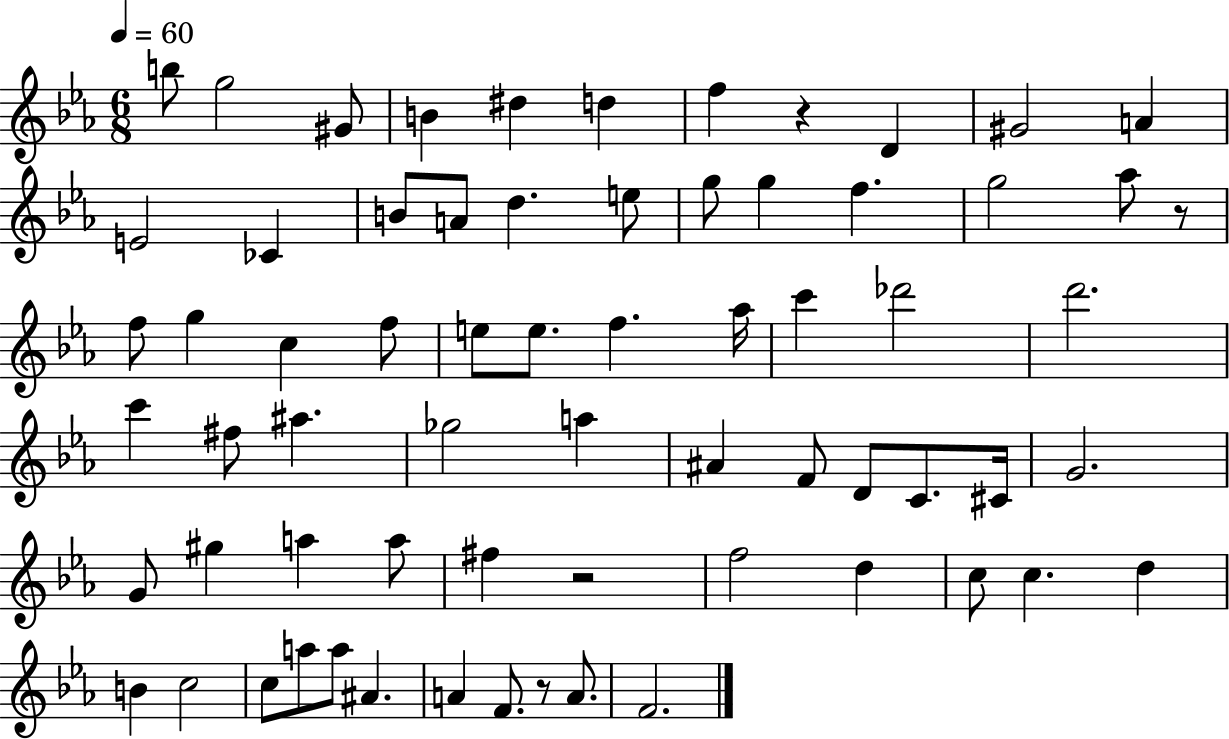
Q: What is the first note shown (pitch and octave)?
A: B5